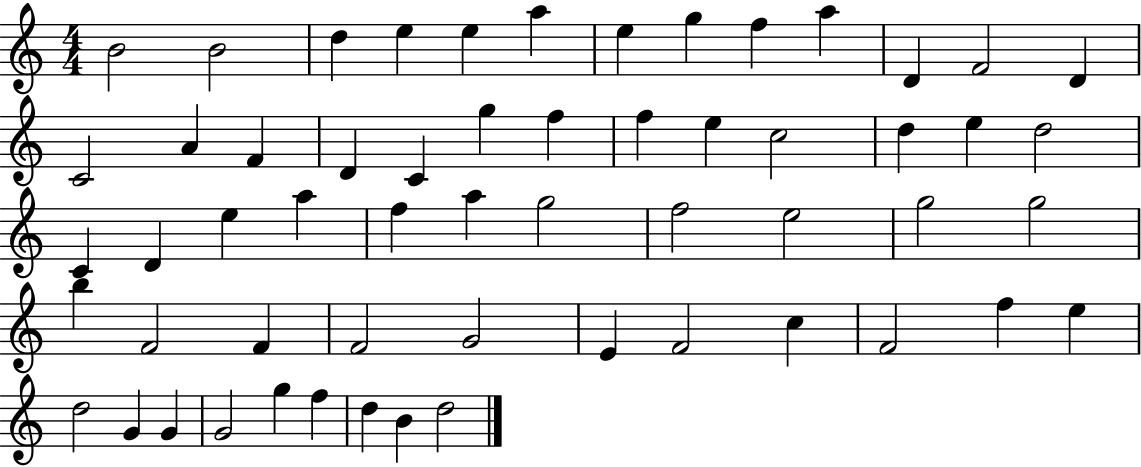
B4/h B4/h D5/q E5/q E5/q A5/q E5/q G5/q F5/q A5/q D4/q F4/h D4/q C4/h A4/q F4/q D4/q C4/q G5/q F5/q F5/q E5/q C5/h D5/q E5/q D5/h C4/q D4/q E5/q A5/q F5/q A5/q G5/h F5/h E5/h G5/h G5/h B5/q F4/h F4/q F4/h G4/h E4/q F4/h C5/q F4/h F5/q E5/q D5/h G4/q G4/q G4/h G5/q F5/q D5/q B4/q D5/h